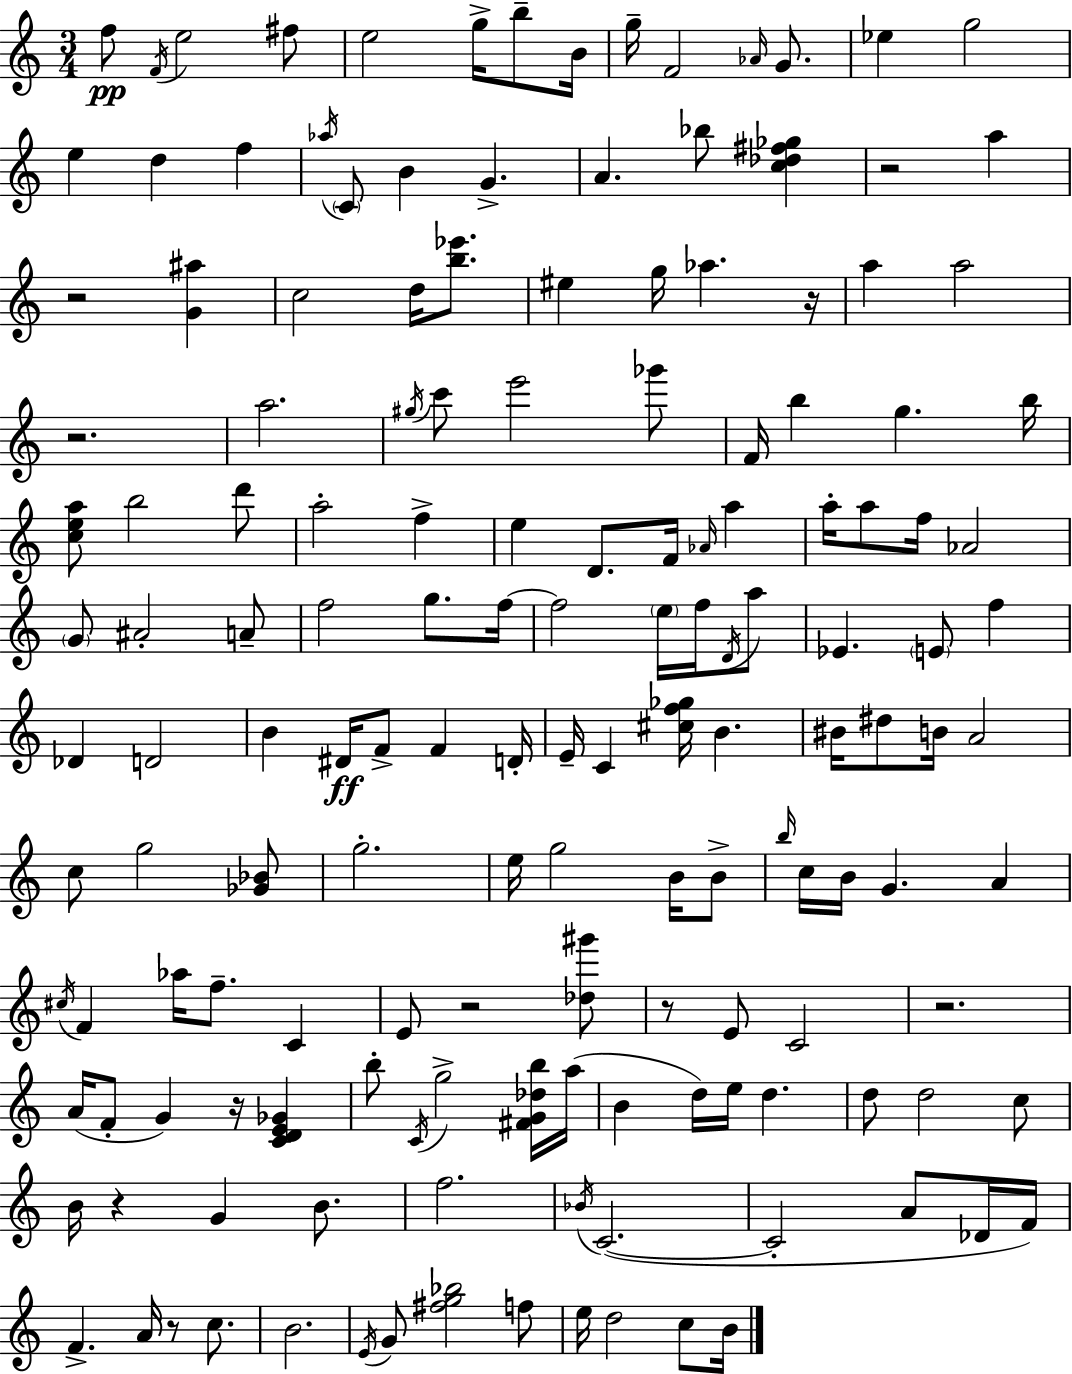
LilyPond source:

{
  \clef treble
  \numericTimeSignature
  \time 3/4
  \key c \major
  f''8\pp \acciaccatura { f'16 } e''2 fis''8 | e''2 g''16-> b''8-- b'16 | g''16-- f'2 \grace { aes'16 } g'8. | ees''4 g''2 | \break e''4 d''4 f''4 | \acciaccatura { aes''16 } \parenthesize c'8 b'4 g'4.-> | a'4. bes''8 <c'' des'' fis'' ges''>4 | r2 a''4 | \break r2 <g' ais''>4 | c''2 d''16 <b'' ees'''>8. | eis''4 g''16 aes''4. r16 | a''4 a''2 | \break r2. | a''2. | \acciaccatura { gis''16 } c'''8 e'''2 ges'''8 | f'16 b''4 g''4. b''16 | \break <c'' e'' a''>8 b''2 d'''8 | a''2-. f''4-> | e''4 d'8. f'16 \grace { aes'16 } a''4 | a''16-. a''8 f''16 aes'2 | \break \parenthesize g'8 ais'2-. a'8-- | f''2 g''8. f''16~ | f''2 \parenthesize e''16 f''16 \acciaccatura { d'16 } a''8 | ees'4. \parenthesize e'8 f''4 | \break des'4 d'2 | b'4 dis'16\ff f'8-> f'4 d'16-. | e'16-- c'4 <cis'' f'' ges''>16 b'4. | bis'16 dis''8 b'16 a'2 | \break c''8 g''2 <ges' bes'>8 | g''2.-. | e''16 g''2 b'16 b'8-> | \grace { b''16 } c''16 b'16 g'4. a'4 | \break \acciaccatura { cis''16 } f'4 aes''16 f''8.-- c'4 | e'8 r2 <des'' gis'''>8 | r8 e'8 c'2 | r2. | \break a'16( f'8-. g'4) r16 <c' d' e' ges'>4 | b''8-. \acciaccatura { c'16 } g''2-> <fis' g' des'' b''>16 a''16( | b'4 d''16) e''16 d''4. | d''8 d''2 c''8 | \break b'16 r4 g'4 b'8. | f''2. | \acciaccatura { bes'16 } c'2.~( | c'2-. a'8 des'16 f'16) | \break f'4.-> a'16 r8 c''8. | b'2. | \acciaccatura { e'16 } g'8 <fis'' g'' bes''>2 f''8 | e''16 d''2 c''8 b'16 | \break \bar "|."
}